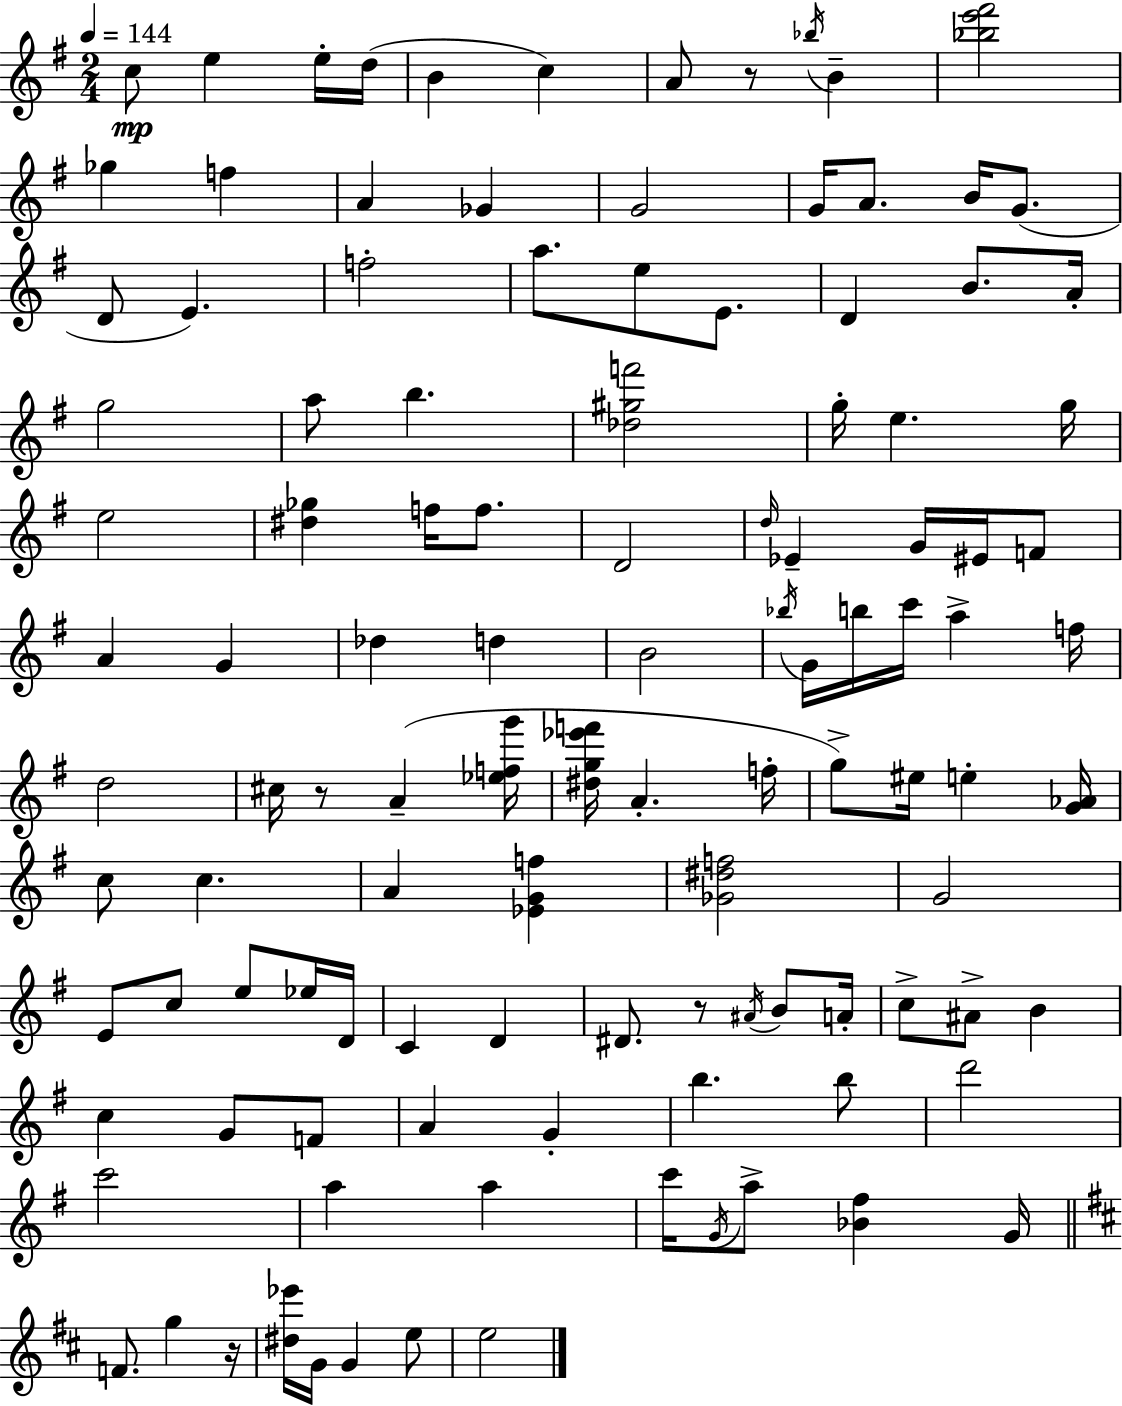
X:1
T:
M:2/4
L:1/8
Q:1/4=144
K:G
!mp!c e2 .e/2 (d/2 | B2 c2) | A z {/_b/2} !tenuto!=B2 | [_be'f']4 |
_g2 =f2 | A2 _G2 | G4 | G/2 A3/2 B/2 (G3/2 |
D E3) | .=f4 | a3/2 e E3/2 | D2 B3/2 .A/2 |
g4 | a b3 | [_d^g=f']4 | .g/2 e3 g/2 |
e4 | [^d_g]2 =f/2 =f3/2 | D4 | {d/2} !tenuto!_E2 G/2 ^E/2 =F |
A2 G2 | _d2 =d2 | B4 | {/_b/2} G/2 =b/2 c'/2 !accent!a2 =f/2 |
d4 | ^c/2 z (!tenuto!A2 [_e=fg']/2 | [^dg_e'=f']/2 .A3 .=f/2 | !accent!g) ^e/2 .=e2 [G_A]/2 |
c c3 | A2 [_EG=f]2 | [_G^d=f]4 | G4 |
E c e _e/2 D/2 | C2 D2 | ^D3/2 z {/^A/2} B .=A/2 | !accent!c !accent!^A B2 |
c2 G =F | A2 .G2 | b3 b | d'4 |
c'4 | a2 a2 | c'/2 {/G/2} !accent!a [_Bf]2 G/2 ||
K:D
=F3/2 g2 z/2 | [^d_e']/2 G/2 G2 =e | e4 |]